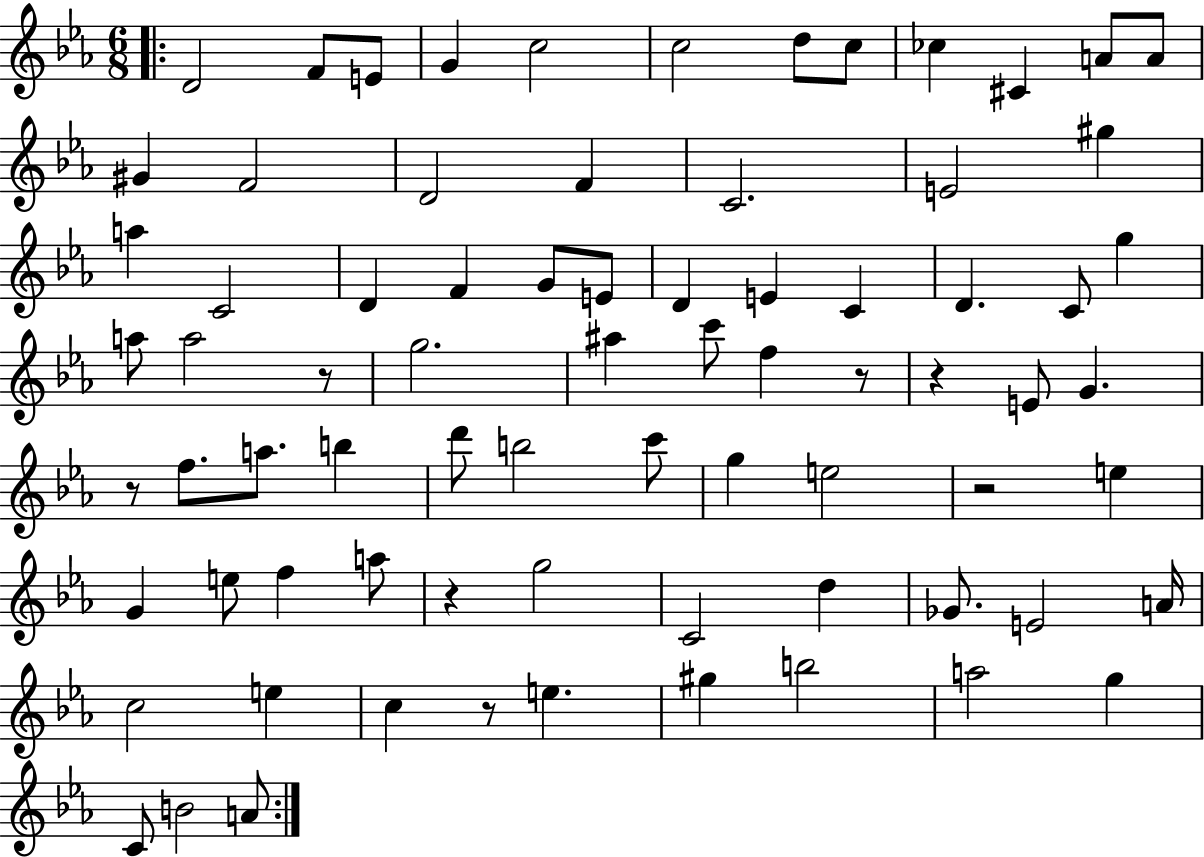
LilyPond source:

{
  \clef treble
  \numericTimeSignature
  \time 6/8
  \key ees \major
  \repeat volta 2 { \bar ".|:" d'2 f'8 e'8 | g'4 c''2 | c''2 d''8 c''8 | ces''4 cis'4 a'8 a'8 | \break gis'4 f'2 | d'2 f'4 | c'2. | e'2 gis''4 | \break a''4 c'2 | d'4 f'4 g'8 e'8 | d'4 e'4 c'4 | d'4. c'8 g''4 | \break a''8 a''2 r8 | g''2. | ais''4 c'''8 f''4 r8 | r4 e'8 g'4. | \break r8 f''8. a''8. b''4 | d'''8 b''2 c'''8 | g''4 e''2 | r2 e''4 | \break g'4 e''8 f''4 a''8 | r4 g''2 | c'2 d''4 | ges'8. e'2 a'16 | \break c''2 e''4 | c''4 r8 e''4. | gis''4 b''2 | a''2 g''4 | \break c'8 b'2 a'8 | }
}